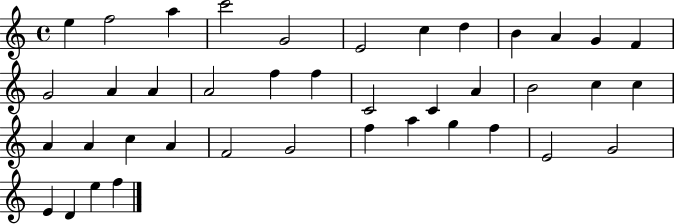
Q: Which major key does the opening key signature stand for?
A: C major